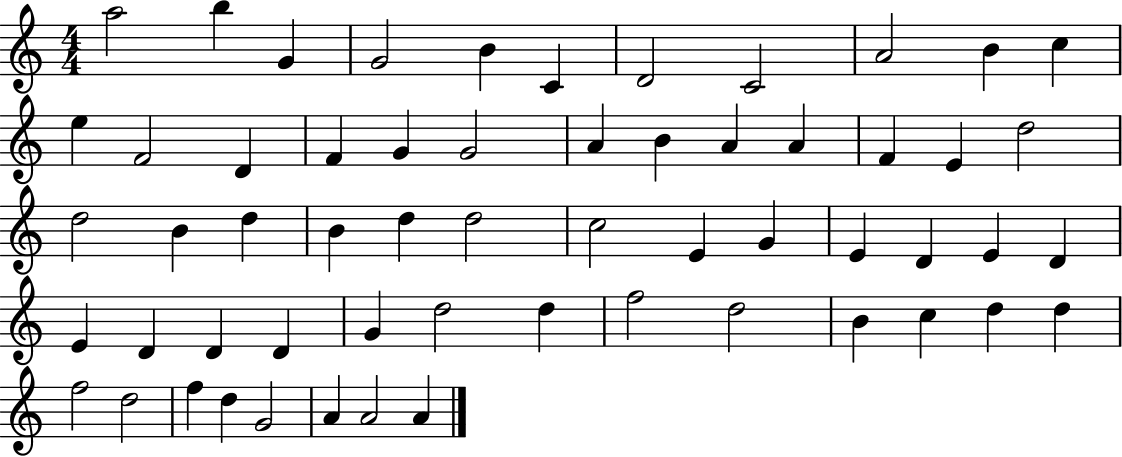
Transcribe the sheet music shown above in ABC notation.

X:1
T:
M:4/4
L:1/8
K:C
a4 b2 G2 | G4 B2 C2 | D4 C4 | A4 B2 c2 |
e2 F4 D2 | F2 G2 G4 | A2 B2 A2 A2 | F2 E2 d4 |
d4 B2 d2 | B2 d2 d4 | c4 E2 G2 | E2 D2 E2 D2 |
E2 D2 D2 D2 | G2 d4 d2 | f4 d4 | B2 c2 d2 d2 |
f4 d4 | f2 d2 G4 | A2 A4 A2 |]